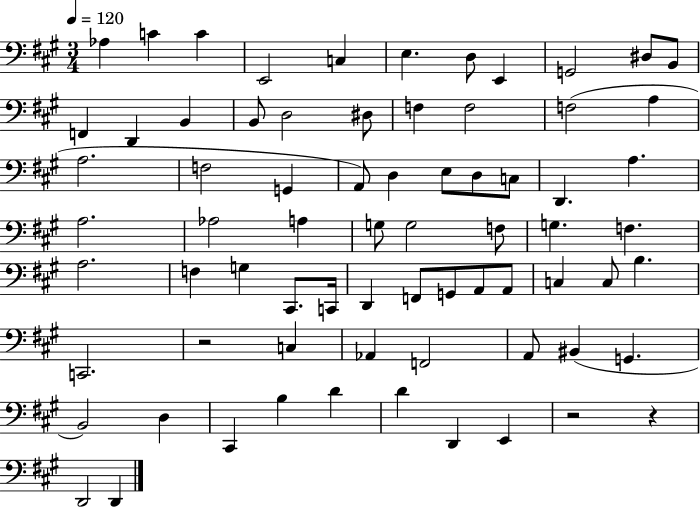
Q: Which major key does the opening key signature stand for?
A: A major